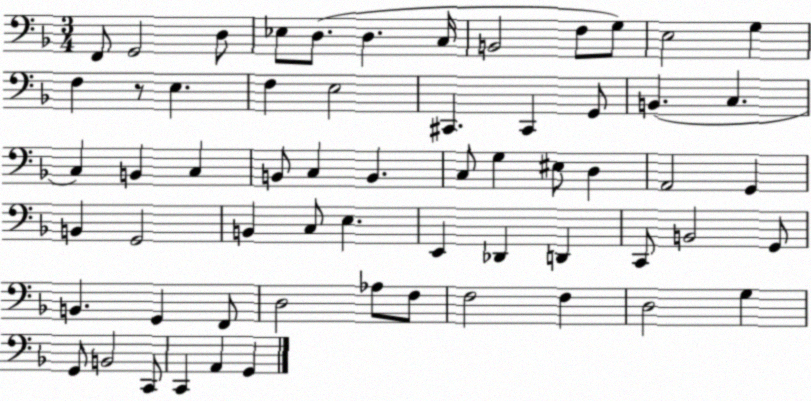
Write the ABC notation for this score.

X:1
T:
M:3/4
L:1/8
K:F clef=bass
F,, G,,4 D, | _E, (D,3/2 D,3 C,/2 | =B,,4 F, G,) | E,4 G,2 |
F,2 z E,3 | F,2 E,4 | ^C,,3 ^C,,2 G,, | (=B,,3 C,3 |
C,2) =B,,2 C,2 | =B,, C,2 =B,,3 | C, G,2 ^E, D,2 | A,,4 G,,2 |
=B,,2 G,,4 | =B,,2 C, E,3 | E,,2 _D,,2 =D,,2 | C,, =B,,4 G,, |
=B,,3 G,,2 F,, | D,4 _A, F, | F,4 F,2 | D,4 G,2 |
G,, =B,,4 C,, | C,,2 A,,2 G,,2 |]